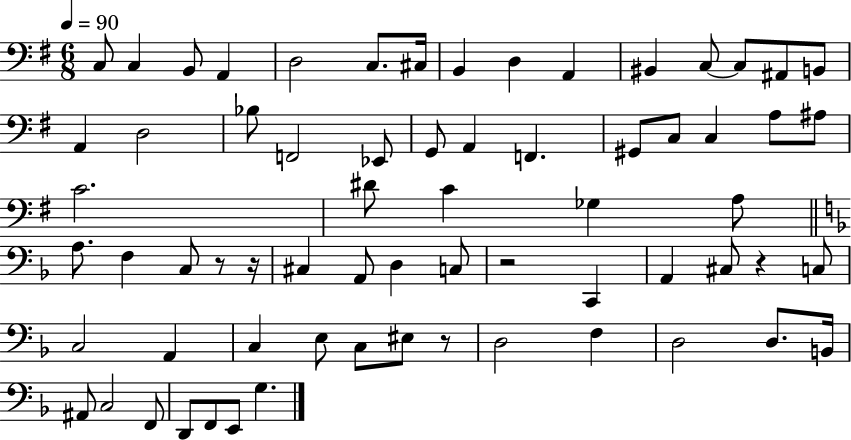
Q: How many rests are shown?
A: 5